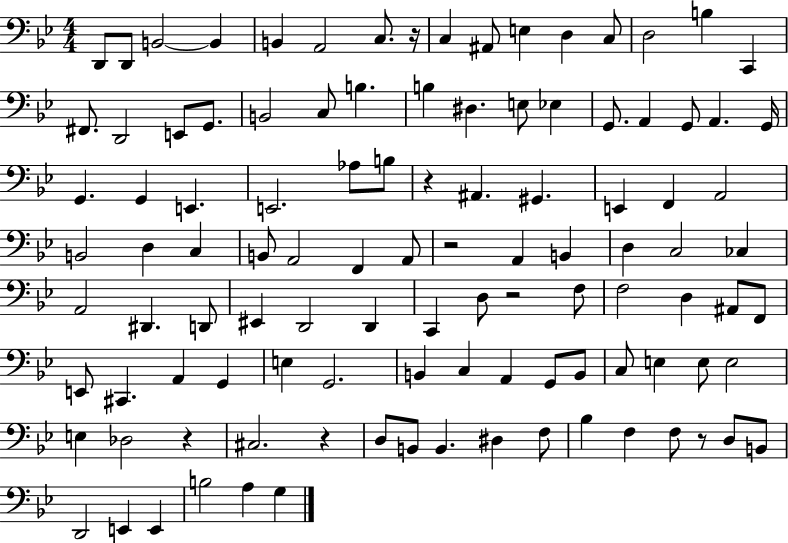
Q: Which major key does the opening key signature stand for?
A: Bb major